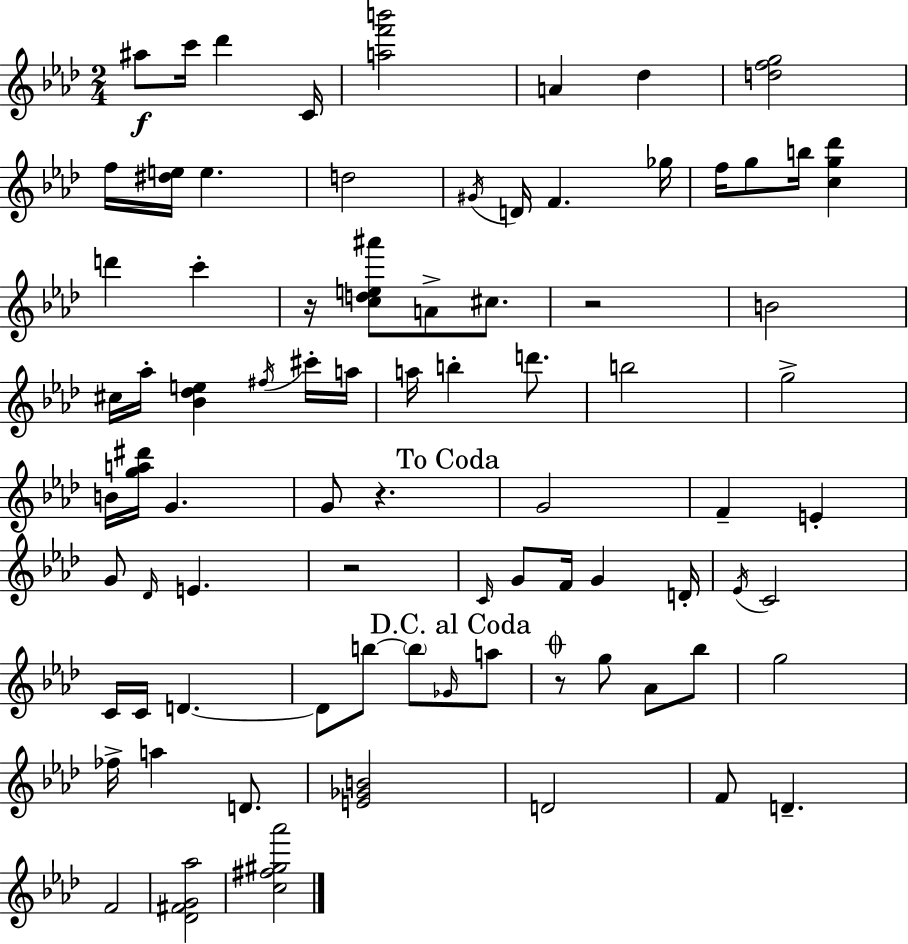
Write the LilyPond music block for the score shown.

{
  \clef treble
  \numericTimeSignature
  \time 2/4
  \key f \minor
  ais''8\f c'''16 des'''4 c'16 | <a'' f''' b'''>2 | a'4 des''4 | <d'' f'' g''>2 | \break f''16 <dis'' e''>16 e''4. | d''2 | \acciaccatura { gis'16 } d'16 f'4. ges''16 | f''16 g''8 b''16 <c'' g'' des'''>4 | \break d'''4 c'''4-. | r16 <c'' d'' e'' ais'''>8 a'8-> cis''8. | r2 | b'2 | \break cis''16 aes''16-. <bes' des'' e''>4 \acciaccatura { fis''16 } cis'''16-. a''16 | a''16 b''4-. d'''8. | b''2 | g''2-> | \break b'16 <g'' a'' dis'''>16 g'4. | g'8 r4. | \once \override Score.RehearsalMark.break-visibility = #begin-of-line-invisible \once \override Score.RehearsalMark.self-alignment-X = #RIGHT \mark "To Coda" g'2 | f'4-- e'4-. | \break g'8 \grace { des'16 } e'4. | r2 | \grace { c'16 } g'8 f'16 g'4 d'16-. | \acciaccatura { ees'16 } c'2 | \break c'16 c'16 d'4.~ | d'8 b''8~ \parenthesize b''8 \grace { ges'16 } a''8 | \once \override Score.RehearsalMark.break-visibility = #begin-of-line-invisible \once \override Score.RehearsalMark.self-alignment-X = #RIGHT \mark "D.C. al Coda" <>^\markup { \musicglyph "scripts.coda" } r8 g''8 aes'8 bes''8 | g''2 | \break fes''16-> a''4 d'8. | <e' ges' b'>2 | d'2 | f'8 d'4.-- | \break f'2 | <des' fis' g' aes''>2 | <c'' fis'' gis'' aes'''>2 | \bar "|."
}